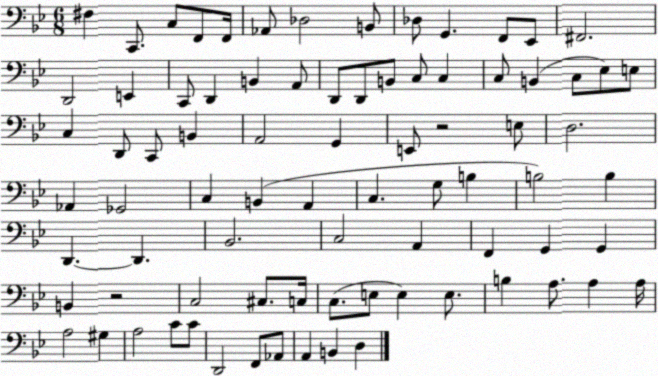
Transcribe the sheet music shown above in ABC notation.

X:1
T:
M:6/8
L:1/8
K:Bb clef=bass
^F,2 C,,3/2 C, =F,, =F,,/2 | _A,, _D,4 =B,, | _D, G,,3 F,, E,, | ^F,,6 |
D,,4 =E,,2 | C,, D,,2 =B,,2 A,, | D,, D,, =B,, C, C,2 | C, (=B,,2 C, E,) =E, |
C,2 D,, C,, =B,,2 | A,,4 G,,2 | =E,, z4 =E, | D,6 |
_A,,2 _G,,4 | C,2 (=B,,2 A,,2 | C,3 G, =B,2 | =B,4) =B,2 |
D,,3- D,,3 | B,,6 | C,4 A,,2 | F,,2 G,,2 G,,2 |
=B,,2 z4 | C,4 ^C,3/2 =C,/2 | (C,3/2 =E, =E,2) =E,3/2 | =B,2 A,3/2 A,2 A,/2 |
A,4 ^G,2 | A,4 C C | D,,4 F,, _A,, | A,,2 =B,,2 D,2 |]